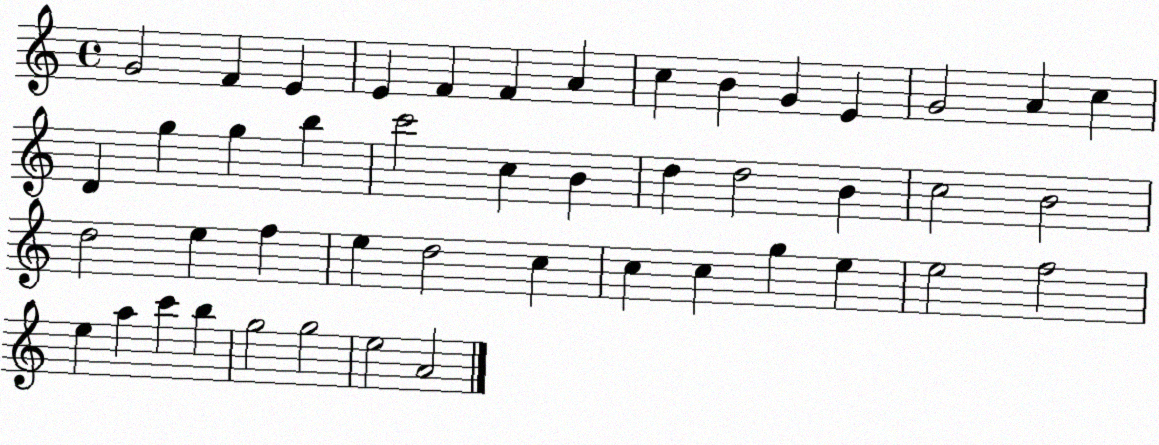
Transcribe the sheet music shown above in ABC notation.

X:1
T:
M:C
L:1/8
K:C
G4 F2 E2 | E2 F2 F2 A2 | c2 B2 G2 E2 | G4 A2 c2 |
D2 g2 g2 b2 | c'4 c2 B2 | d2 d4 B2 | c4 B4 |
d4 e2 f2 | e2 d4 c2 | c2 c2 g2 e2 | e4 f4 |
e2 a2 c'2 b2 | g4 g4 | e4 A4 |]